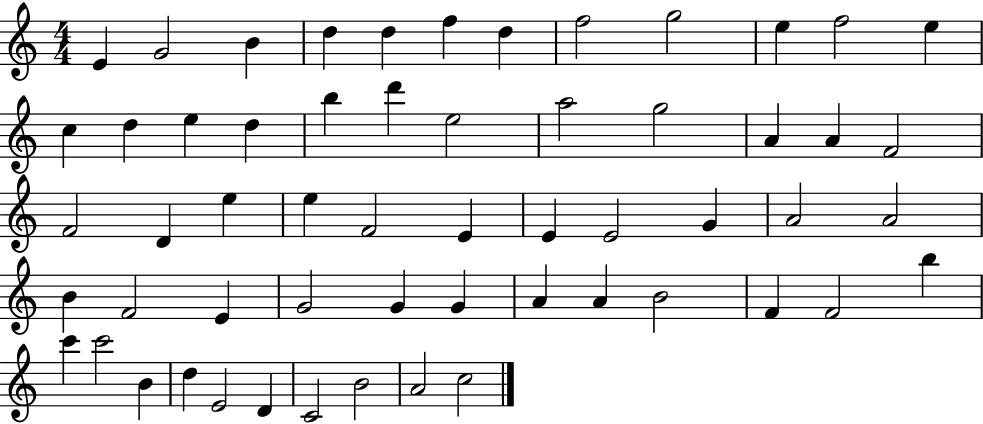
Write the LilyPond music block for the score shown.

{
  \clef treble
  \numericTimeSignature
  \time 4/4
  \key c \major
  e'4 g'2 b'4 | d''4 d''4 f''4 d''4 | f''2 g''2 | e''4 f''2 e''4 | \break c''4 d''4 e''4 d''4 | b''4 d'''4 e''2 | a''2 g''2 | a'4 a'4 f'2 | \break f'2 d'4 e''4 | e''4 f'2 e'4 | e'4 e'2 g'4 | a'2 a'2 | \break b'4 f'2 e'4 | g'2 g'4 g'4 | a'4 a'4 b'2 | f'4 f'2 b''4 | \break c'''4 c'''2 b'4 | d''4 e'2 d'4 | c'2 b'2 | a'2 c''2 | \break \bar "|."
}